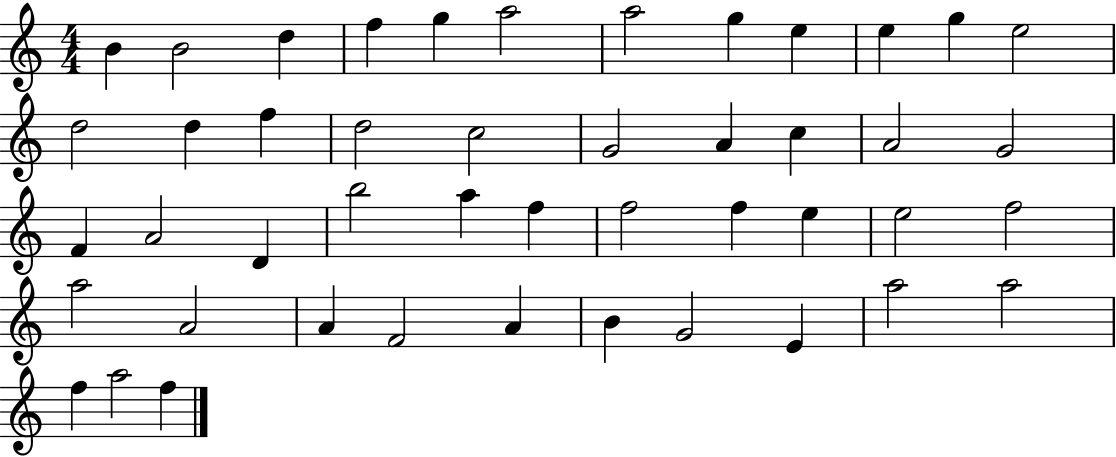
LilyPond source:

{
  \clef treble
  \numericTimeSignature
  \time 4/4
  \key c \major
  b'4 b'2 d''4 | f''4 g''4 a''2 | a''2 g''4 e''4 | e''4 g''4 e''2 | \break d''2 d''4 f''4 | d''2 c''2 | g'2 a'4 c''4 | a'2 g'2 | \break f'4 a'2 d'4 | b''2 a''4 f''4 | f''2 f''4 e''4 | e''2 f''2 | \break a''2 a'2 | a'4 f'2 a'4 | b'4 g'2 e'4 | a''2 a''2 | \break f''4 a''2 f''4 | \bar "|."
}